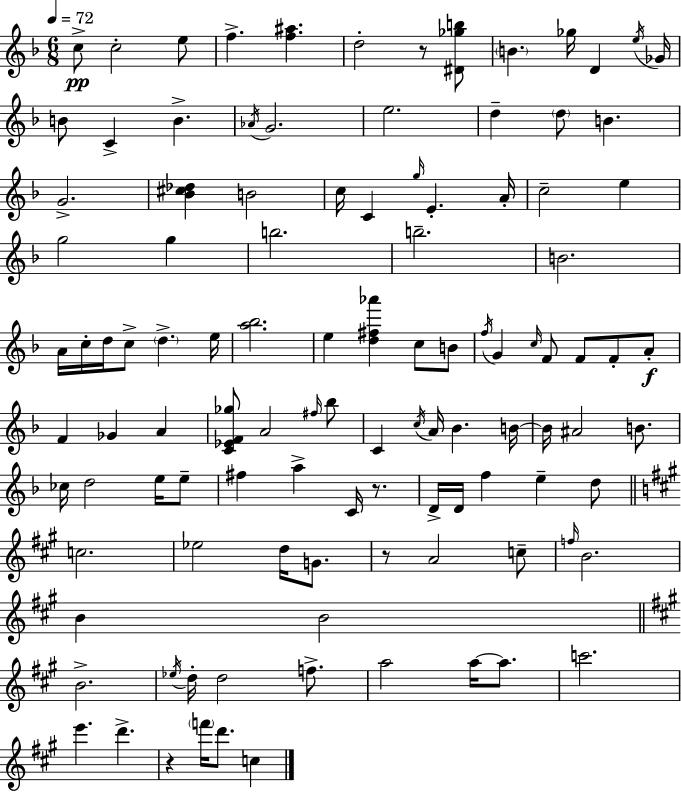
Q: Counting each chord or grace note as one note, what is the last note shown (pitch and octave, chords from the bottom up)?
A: C5